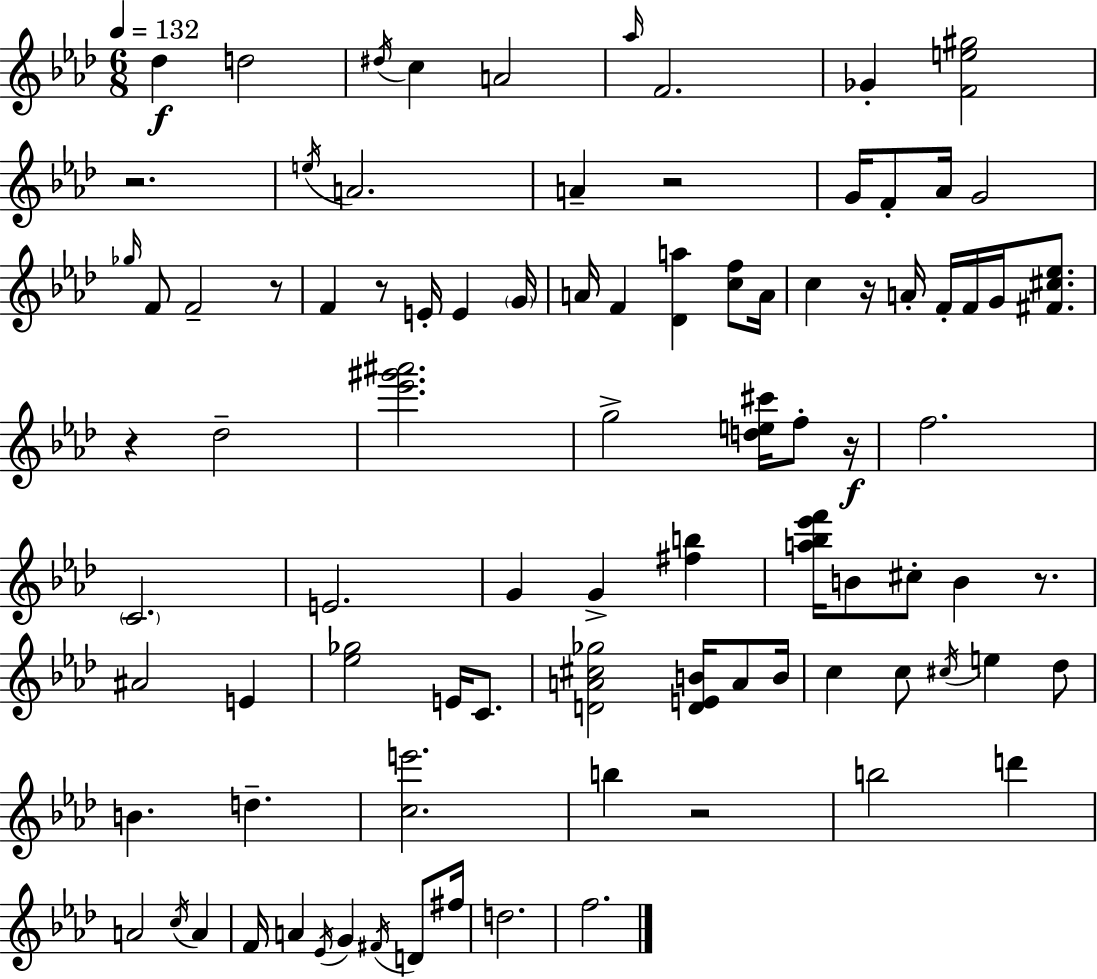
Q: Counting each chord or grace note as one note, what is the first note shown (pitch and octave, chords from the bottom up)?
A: Db5